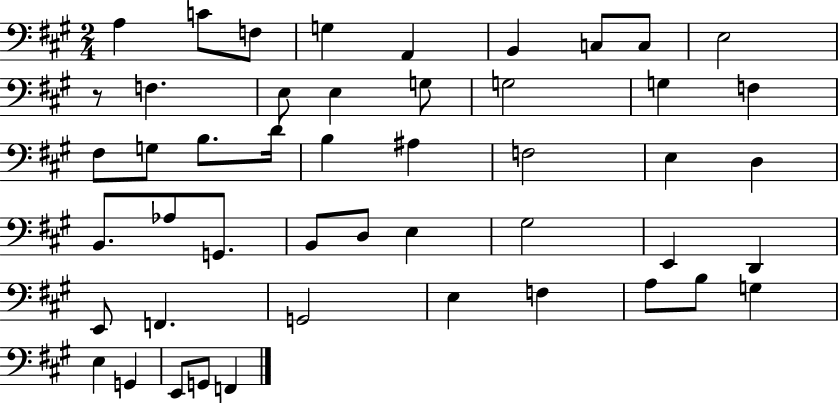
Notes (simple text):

A3/q C4/e F3/e G3/q A2/q B2/q C3/e C3/e E3/h R/e F3/q. E3/e E3/q G3/e G3/h G3/q F3/q F#3/e G3/e B3/e. D4/s B3/q A#3/q F3/h E3/q D3/q B2/e. Ab3/e G2/e. B2/e D3/e E3/q G#3/h E2/q D2/q E2/e F2/q. G2/h E3/q F3/q A3/e B3/e G3/q E3/q G2/q E2/e G2/e F2/q